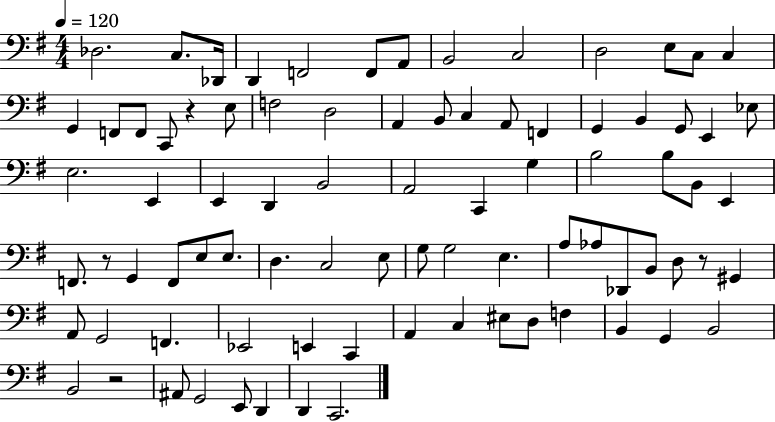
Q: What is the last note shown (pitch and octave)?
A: C2